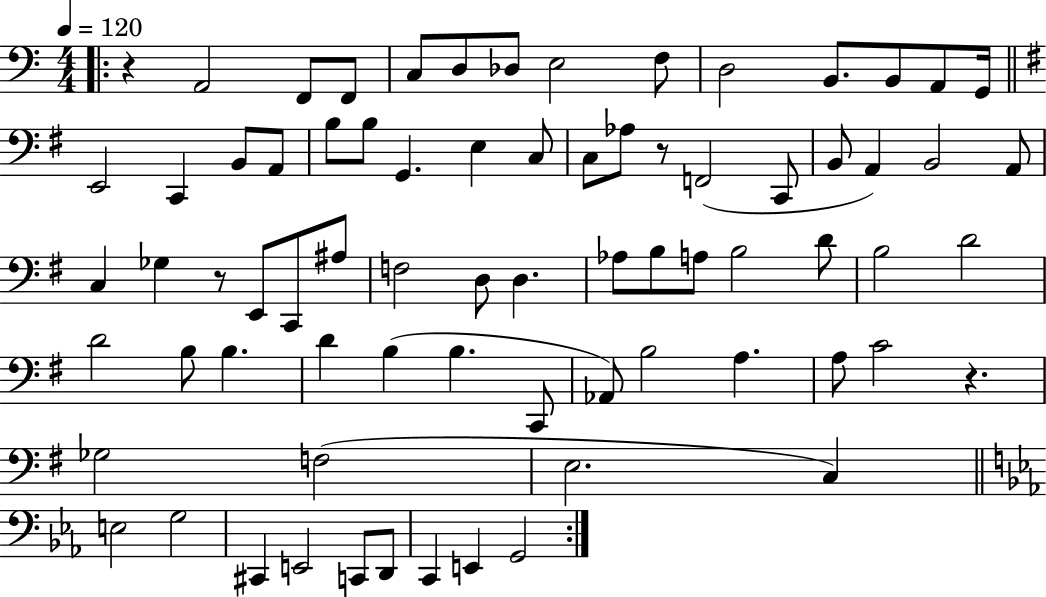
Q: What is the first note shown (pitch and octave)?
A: A2